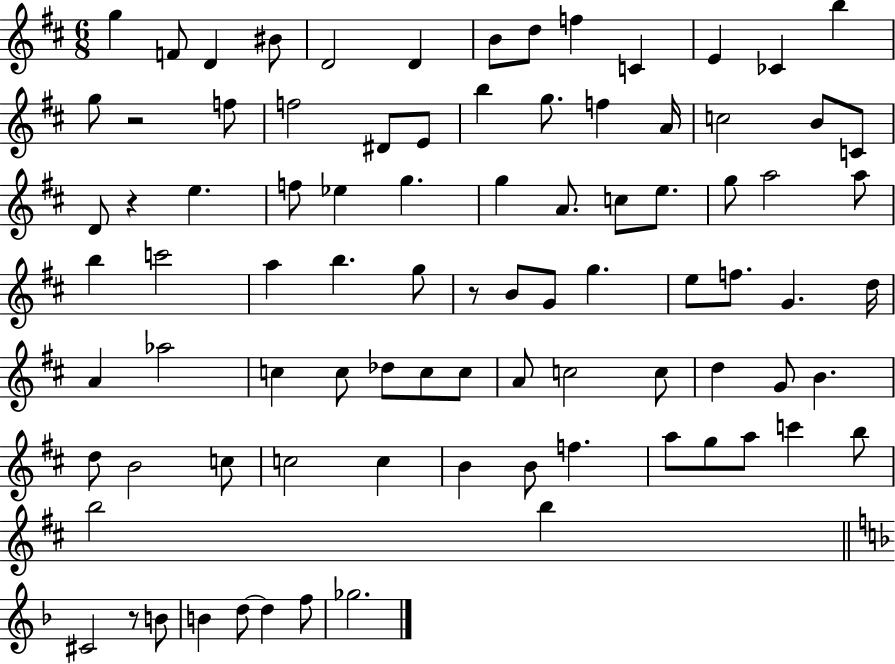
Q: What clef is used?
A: treble